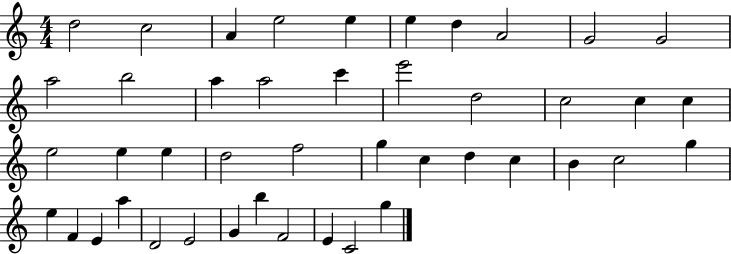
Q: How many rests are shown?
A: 0